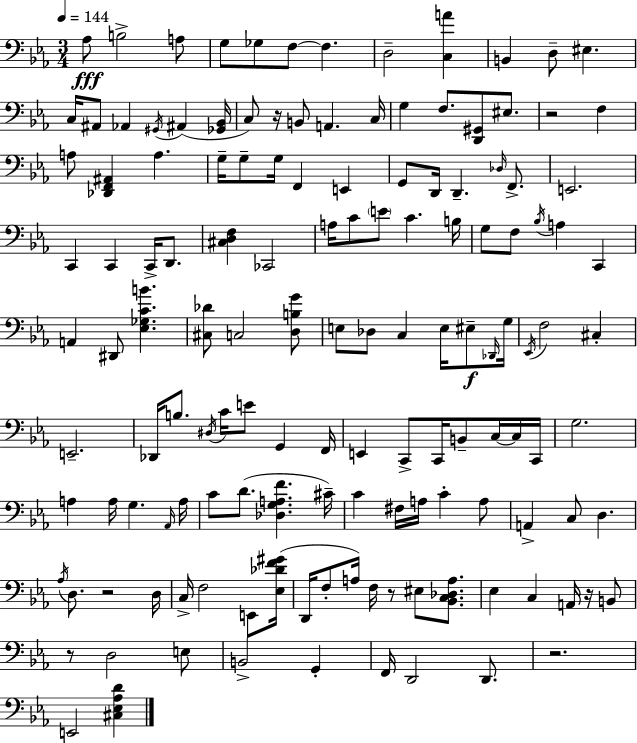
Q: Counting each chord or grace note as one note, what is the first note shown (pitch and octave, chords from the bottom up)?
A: Ab3